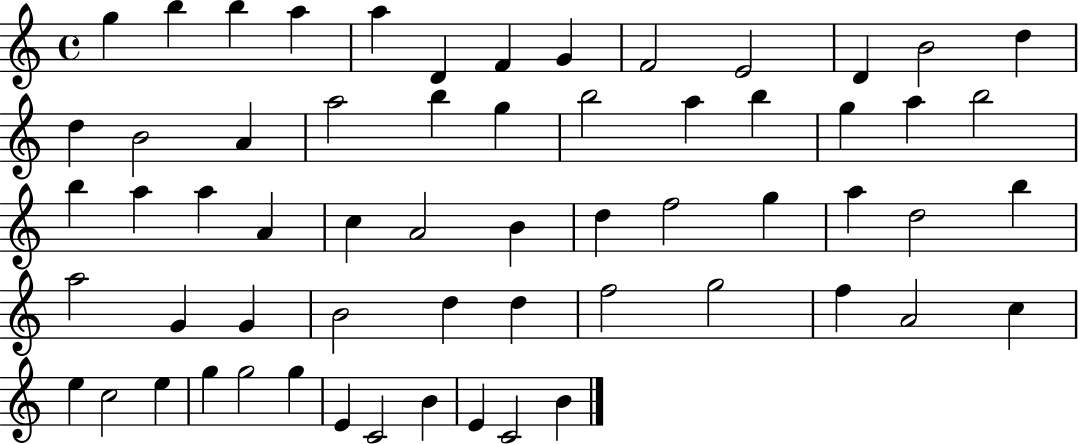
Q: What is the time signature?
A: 4/4